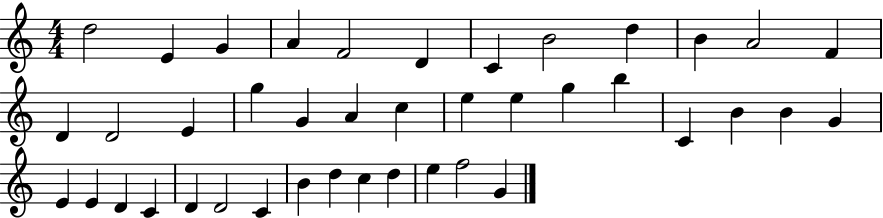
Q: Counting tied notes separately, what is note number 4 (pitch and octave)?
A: A4